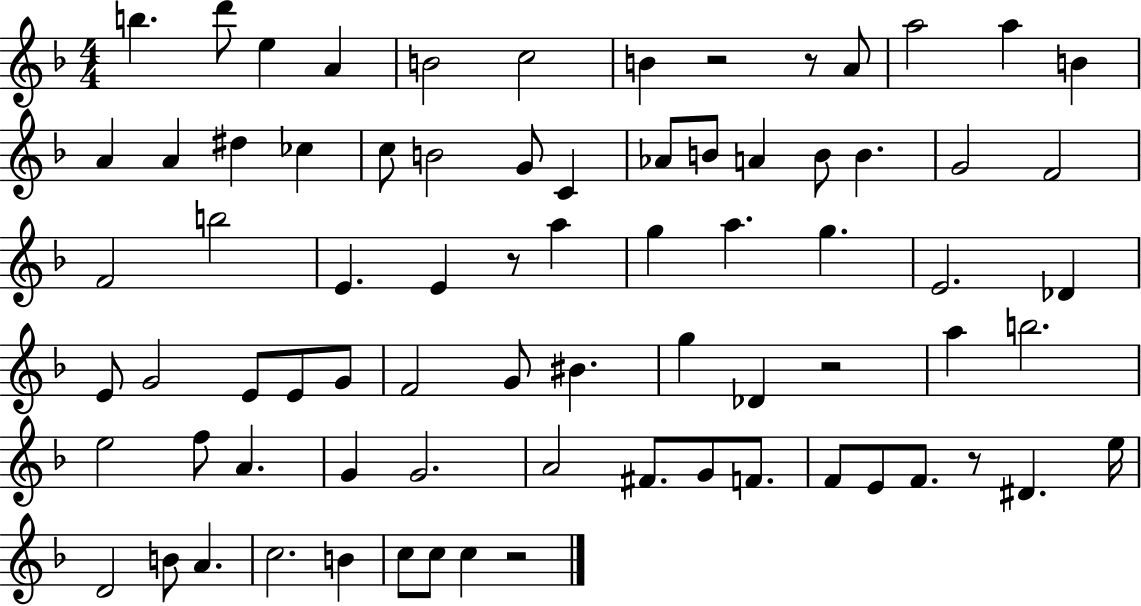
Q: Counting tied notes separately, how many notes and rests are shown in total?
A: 76